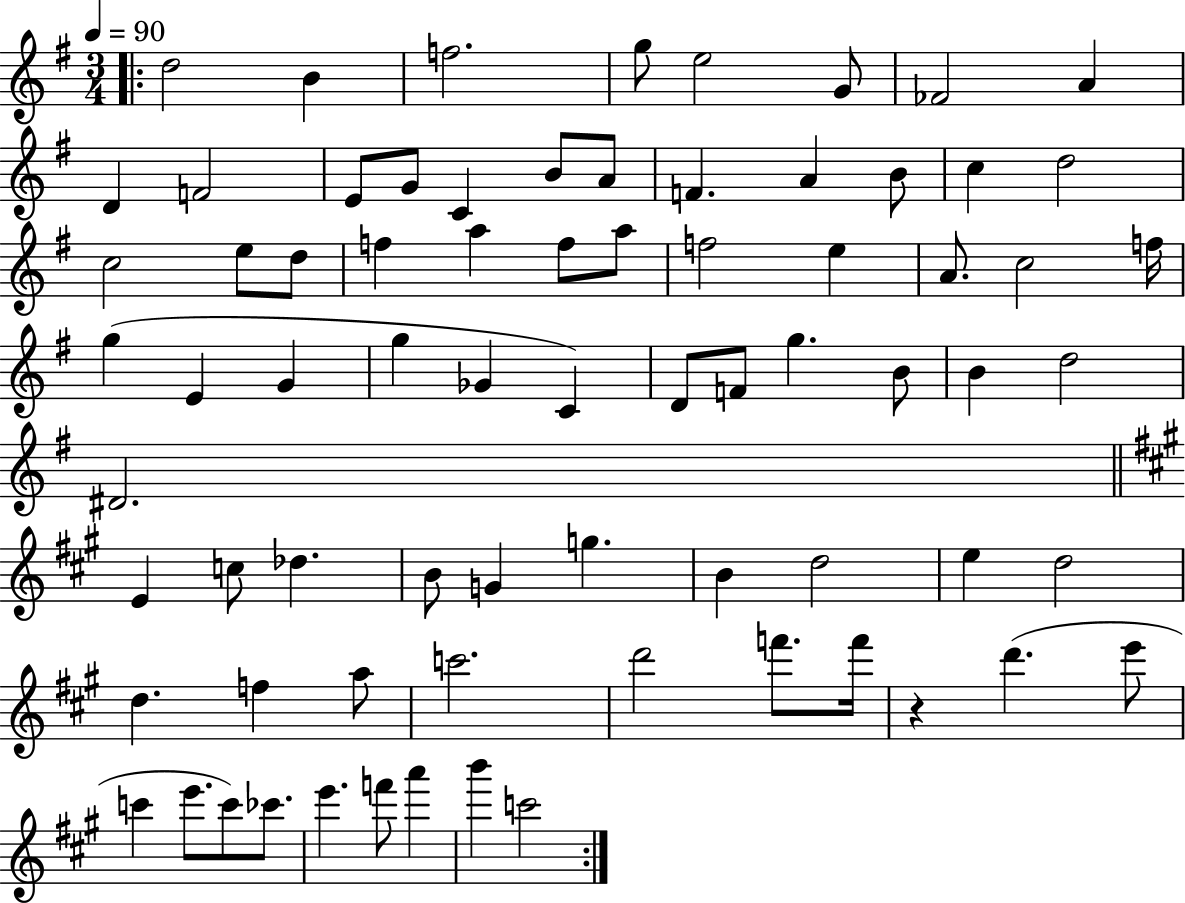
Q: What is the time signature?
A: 3/4